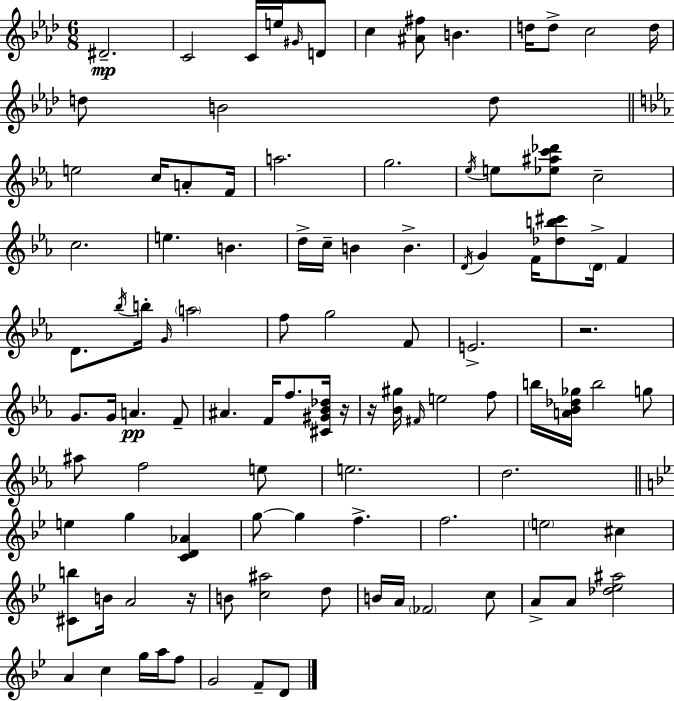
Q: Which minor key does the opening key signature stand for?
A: F minor